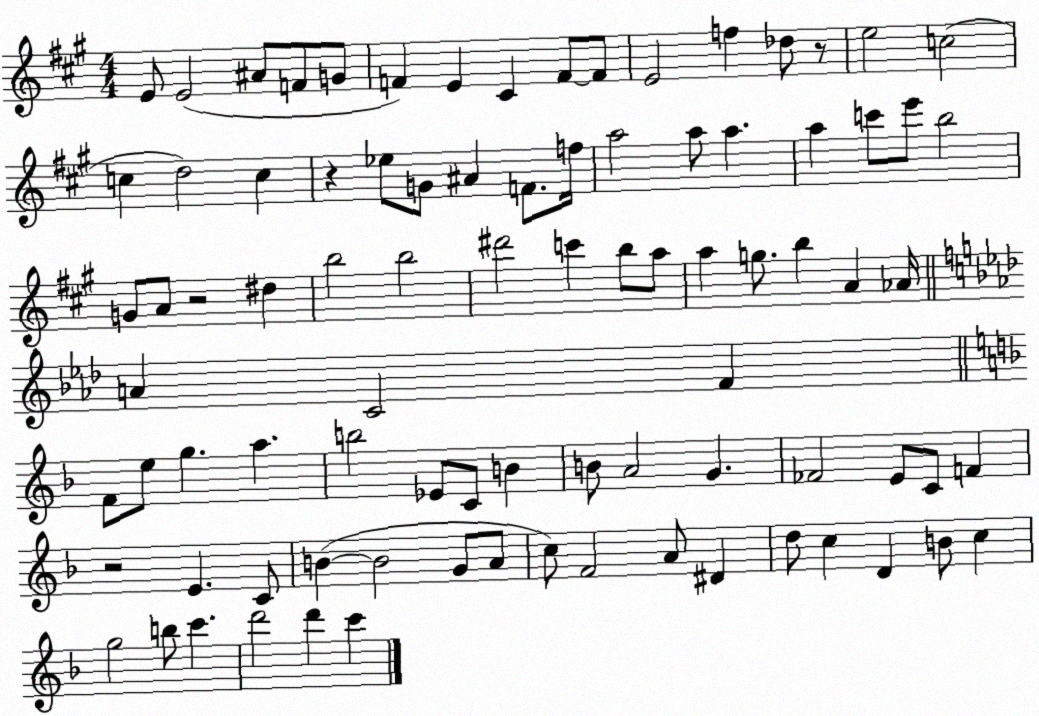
X:1
T:
M:4/4
L:1/8
K:A
E (E4 ^A =F =G | =F2) E2 C2 =F- =F | E4 =f2 _d z | e4 (=c4 |
=c2 d4) =c2 | z2 _e =G ^A2 =F3/2 =f/2 | a4 a a3 | a2 =c' e' b4 |
=G A z4 ^d2 | b4 b4 | ^d'4 =c'2 b a | a2 =g3/2 b2 A2 _A/2 ||
K:Ab
=A2 C4 F2 ||
K:F
F e g3 a3 | =b4 _E C =B2 | =B A4 G3 | _F4 E C =F2 |
z4 E3 C | (=B2- =B4 G A | c) F4 A ^D2 | d c2 D2 =B c2 |
g4 =b c'3 | d'4 d'2 c'2 |]